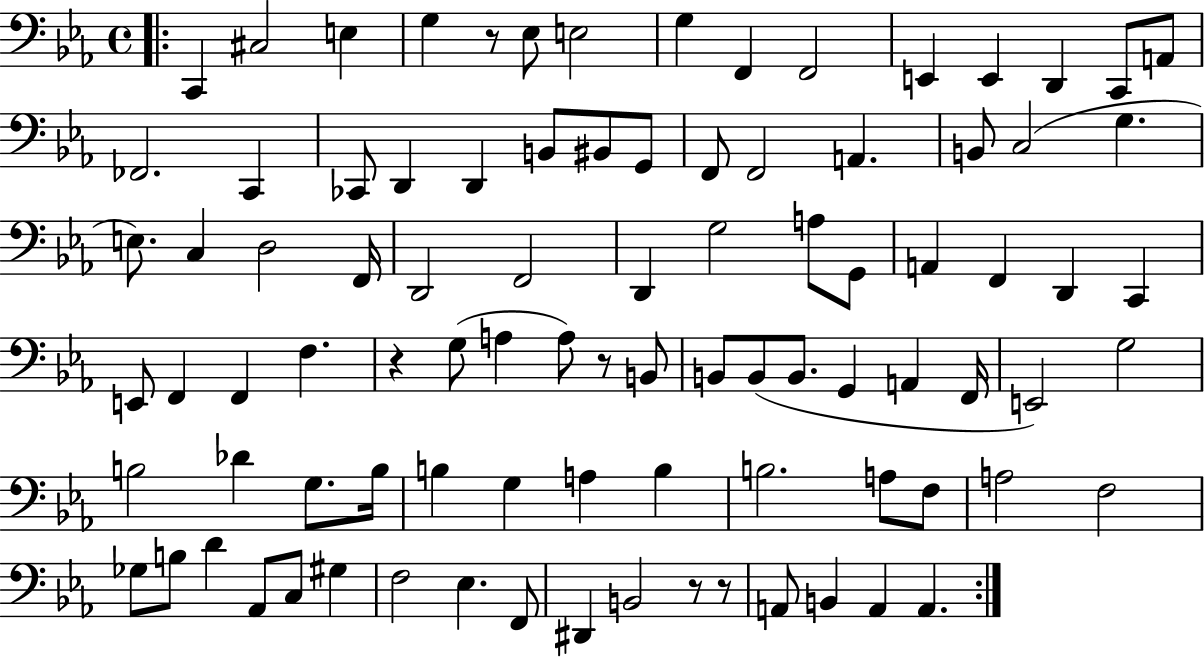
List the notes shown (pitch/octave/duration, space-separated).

C2/q C#3/h E3/q G3/q R/e Eb3/e E3/h G3/q F2/q F2/h E2/q E2/q D2/q C2/e A2/e Fb2/h. C2/q Cb2/e D2/q D2/q B2/e B#2/e G2/e F2/e F2/h A2/q. B2/e C3/h G3/q. E3/e. C3/q D3/h F2/s D2/h F2/h D2/q G3/h A3/e G2/e A2/q F2/q D2/q C2/q E2/e F2/q F2/q F3/q. R/q G3/e A3/q A3/e R/e B2/e B2/e B2/e B2/e. G2/q A2/q F2/s E2/h G3/h B3/h Db4/q G3/e. B3/s B3/q G3/q A3/q B3/q B3/h. A3/e F3/e A3/h F3/h Gb3/e B3/e D4/q Ab2/e C3/e G#3/q F3/h Eb3/q. F2/e D#2/q B2/h R/e R/e A2/e B2/q A2/q A2/q.